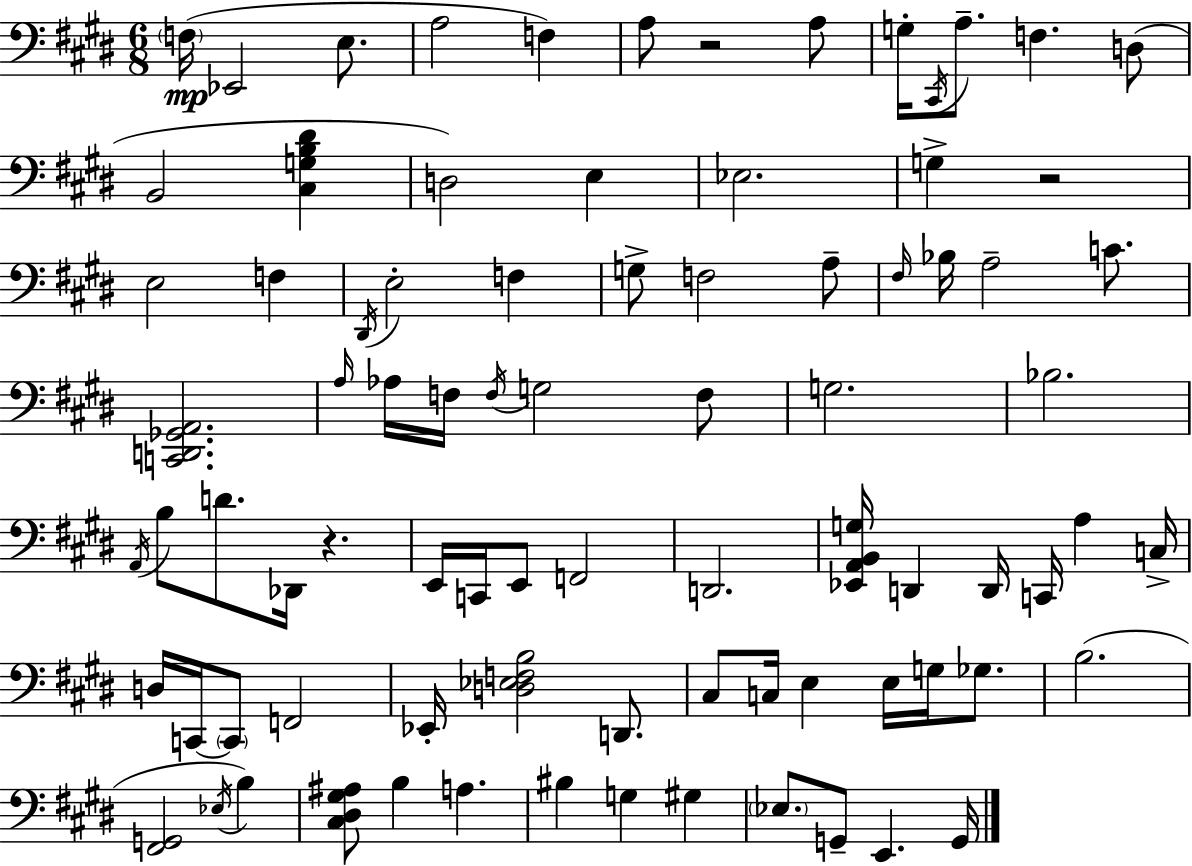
F3/s Eb2/h E3/e. A3/h F3/q A3/e R/h A3/e G3/s {C#2/s} A3/e. F3/q. D3/e B2/h [C#3,G3,B3,D#4]/q D3/h E3/q Eb3/h. G3/q R/h E3/h F3/q {D#2/s} E3/h F3/q G3/e F3/h A3/e {F#3/s} Bb3/s A3/h C4/e. [C2,D2,Gb2,A2]/h. {A3/s} Ab3/s F3/s {F3/s} G3/h F3/e G3/h. Bb3/h. {A2/s} B3/e D4/e. Db2/s R/q. E2/s C2/s E2/e F2/h D2/h. [Eb2,A2,B2,G3]/s D2/q D2/s C2/s A3/q C3/s D3/s C2/s C2/e F2/h Eb2/s [D3,Eb3,F3,B3]/h D2/e. C#3/e C3/s E3/q E3/s G3/s Gb3/e. B3/h. [F#2,G2]/h {Eb3/s} B3/q [C#3,D#3,G#3,A#3]/e B3/q A3/q. B#3/q G3/q G#3/q Eb3/e. G2/e E2/q. G2/s